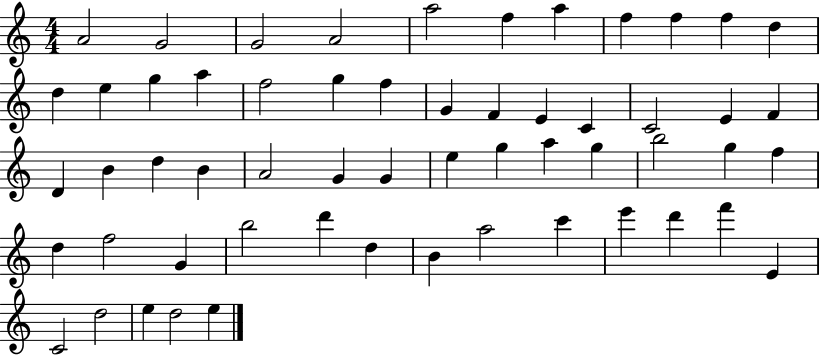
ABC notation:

X:1
T:
M:4/4
L:1/8
K:C
A4 G4 | G4 A4 | a4 f2 a2 | f2 f2 f2 d2 |
d2 e2 g2 a2 | f4 g2 f2 | G2 F2 E2 C2 | C4 E2 F2 |
D2 B2 d2 B2 | A4 G2 G2 | e2 g2 a2 g2 | b4 g2 f2 |
d2 f4 G2 | b4 d'2 d2 | B2 a4 c'2 | e'2 d'2 f'2 E2 |
C4 d4 | e2 d4 e2 |]